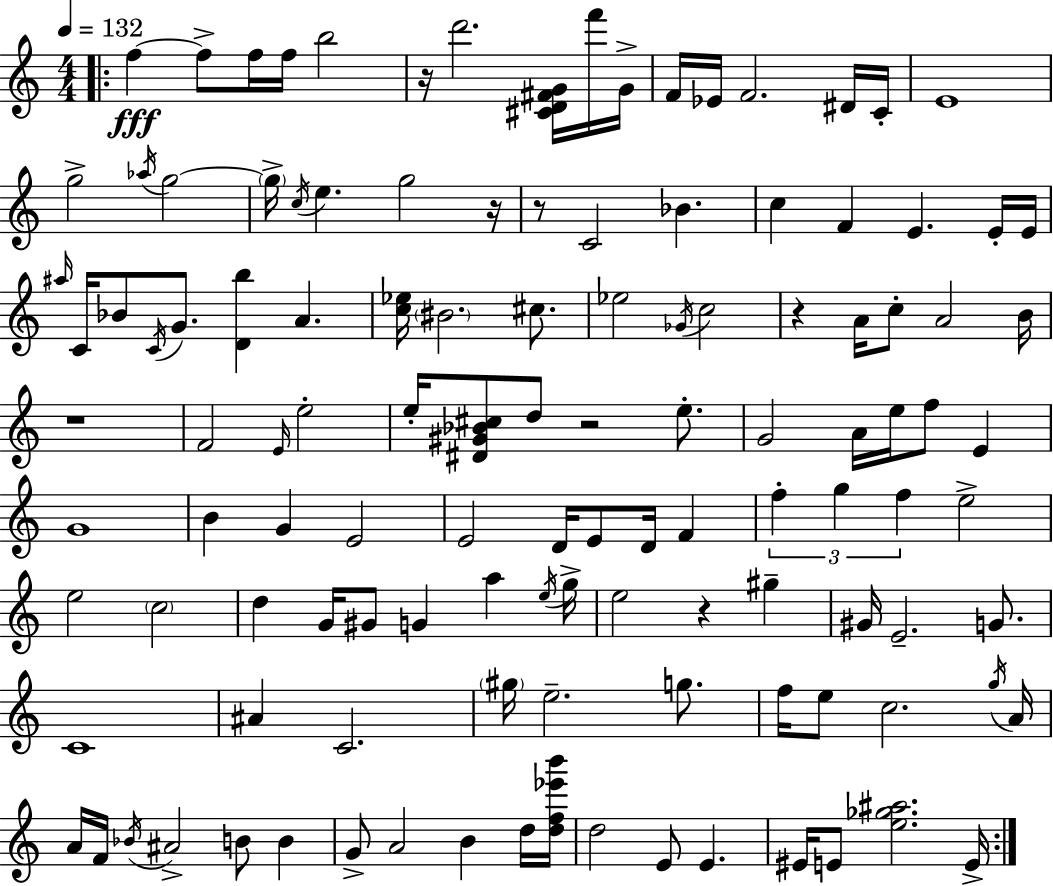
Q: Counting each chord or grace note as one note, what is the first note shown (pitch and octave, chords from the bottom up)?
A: F5